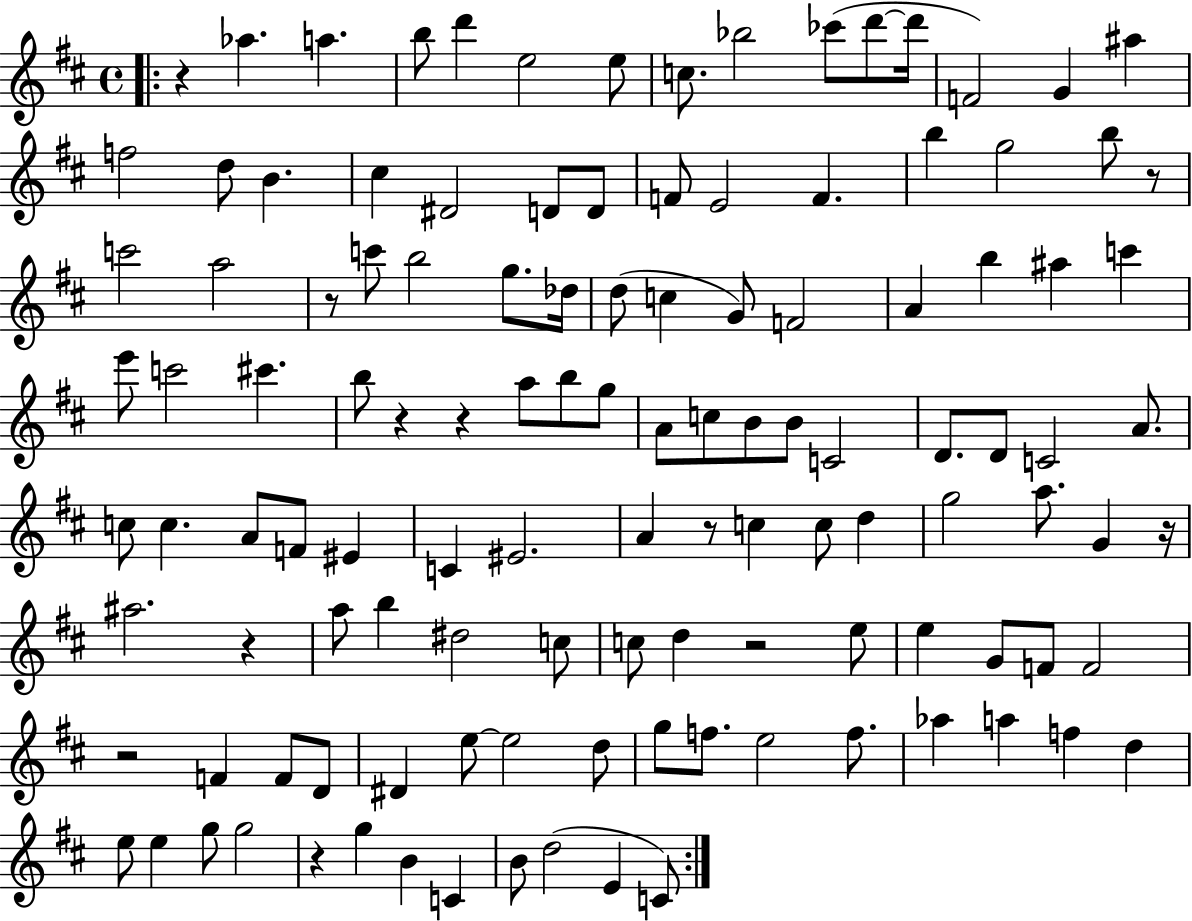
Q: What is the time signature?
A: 4/4